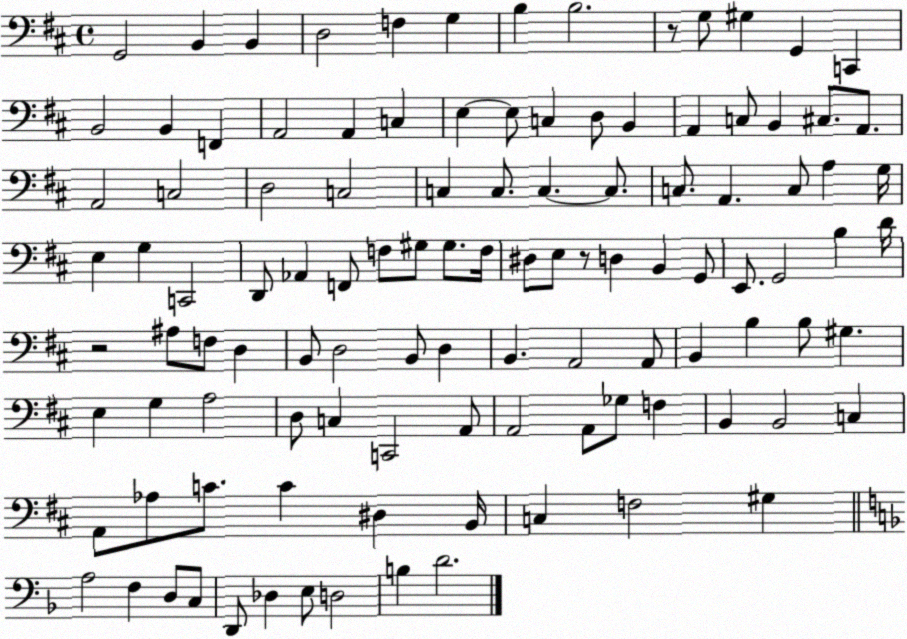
X:1
T:
M:C
L:1/8
K:D clef=bass
G,,4 B,,2 B,,2 | D,4 =F,2 G,2 | B,2 B,6 | z G, ^G,2 =G,,2 =C,,2 |
B,,4 B,,2 =F,,2 | A,,4 A,,2 =C,2 | E,2- E, =C,2 D, B,,2 | A,,2 =C, B,,2 ^C,3/2 A,,3/2 |
A,,4 =C,4 | D,4 =C,4 | =C,2 =C,3/2 =C,3- =C,3/2 | =C,3/2 A,,3 =C, A,2 G,/2 |
E,2 G,2 =C,,4 | D,, _A,,2 =F,, =F, ^G, ^G,3/2 =F,/2 | ^D, E, z =D,2 B,,2 G,, | E,,3/2 G,,4 B,2 D/2 |
z4 ^A, =F, D,2 | B,, D,4 B,, D,2 | B,,3 A,,4 A,, | B,,2 B,2 B, ^G,3 |
E,2 G,2 A,4 | D, =C,2 =C,,4 A,, | A,,4 A,, _G, =F,2 | B,,2 B,,4 =C,2 |
A,, _A, =C3/2 =C2 ^D,2 B,,/2 | =C,2 =F,4 ^G,2 ||
K:F clef=bass
A,4 F,2 D, C, | D,, _D,2 E, =D,4 | =B,2 D6 |]